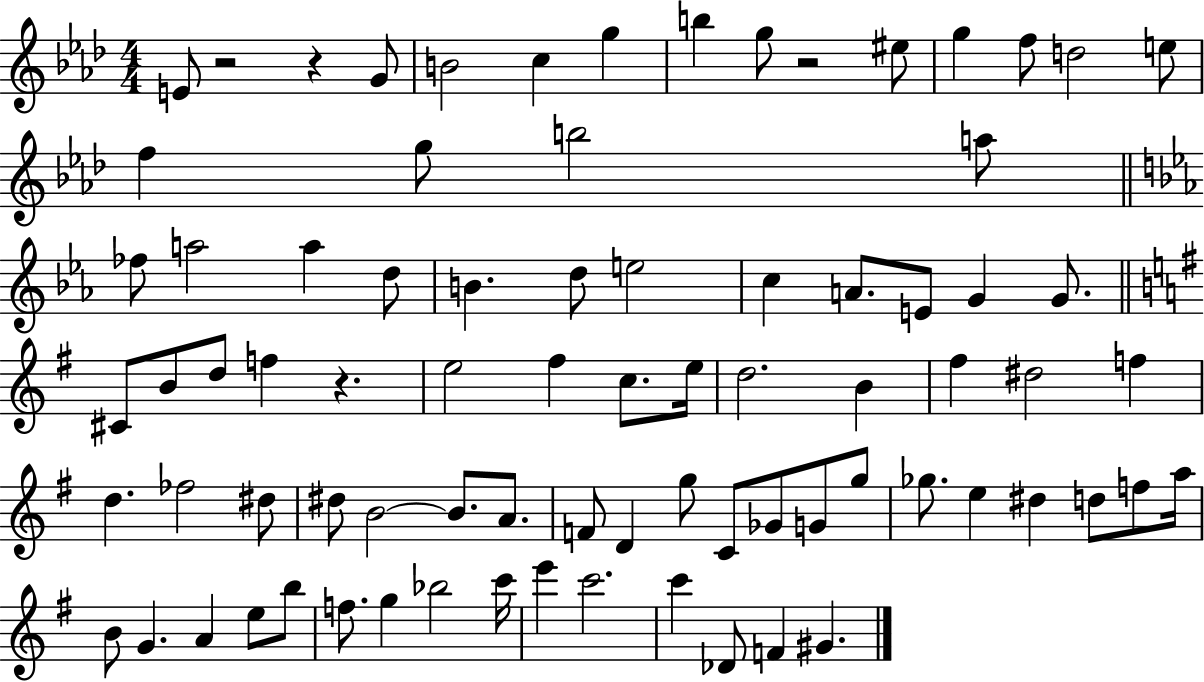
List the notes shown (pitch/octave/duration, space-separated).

E4/e R/h R/q G4/e B4/h C5/q G5/q B5/q G5/e R/h E#5/e G5/q F5/e D5/h E5/e F5/q G5/e B5/h A5/e Fb5/e A5/h A5/q D5/e B4/q. D5/e E5/h C5/q A4/e. E4/e G4/q G4/e. C#4/e B4/e D5/e F5/q R/q. E5/h F#5/q C5/e. E5/s D5/h. B4/q F#5/q D#5/h F5/q D5/q. Fb5/h D#5/e D#5/e B4/h B4/e. A4/e. F4/e D4/q G5/e C4/e Gb4/e G4/e G5/e Gb5/e. E5/q D#5/q D5/e F5/e A5/s B4/e G4/q. A4/q E5/e B5/e F5/e. G5/q Bb5/h C6/s E6/q C6/h. C6/q Db4/e F4/q G#4/q.